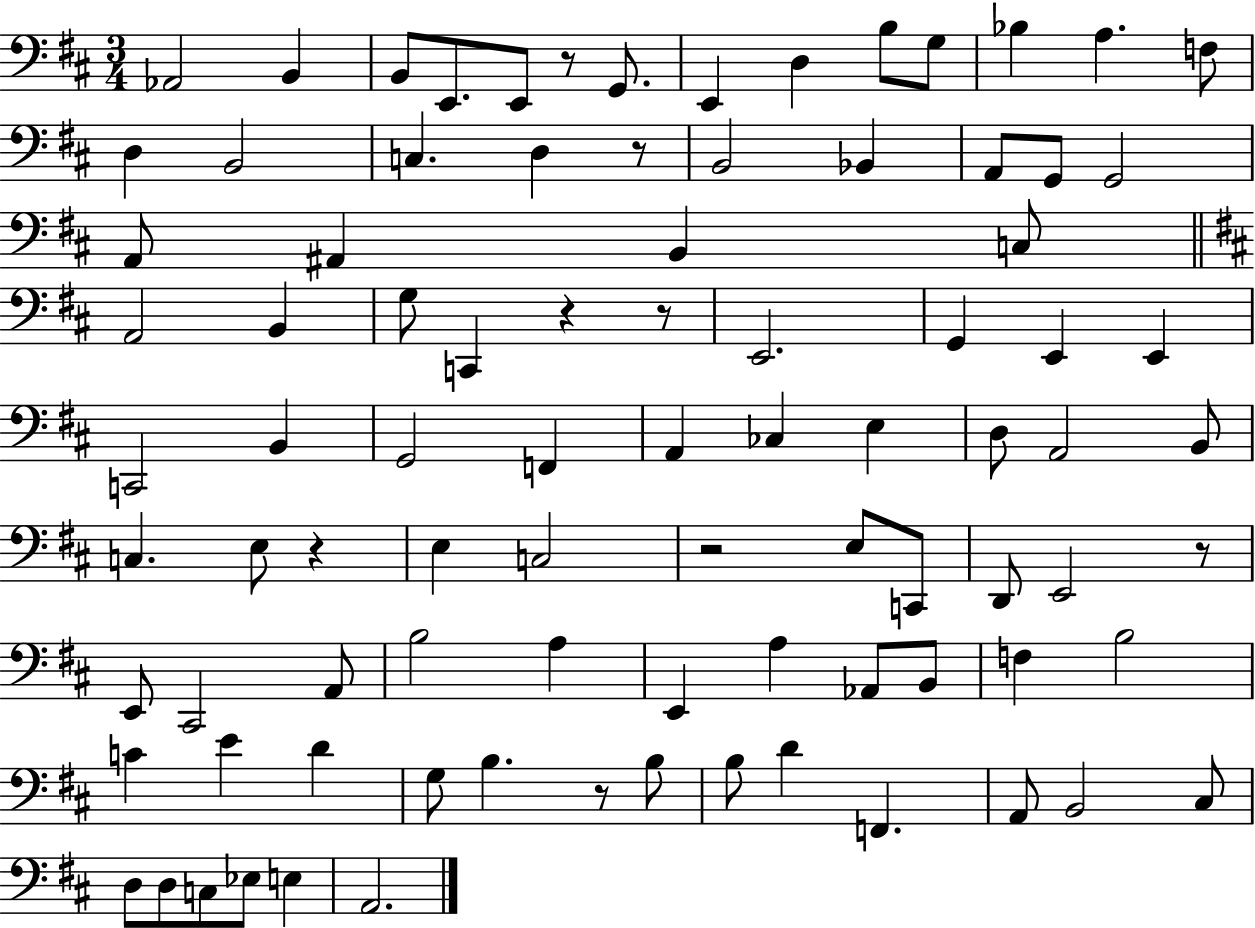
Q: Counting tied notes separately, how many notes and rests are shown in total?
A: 89